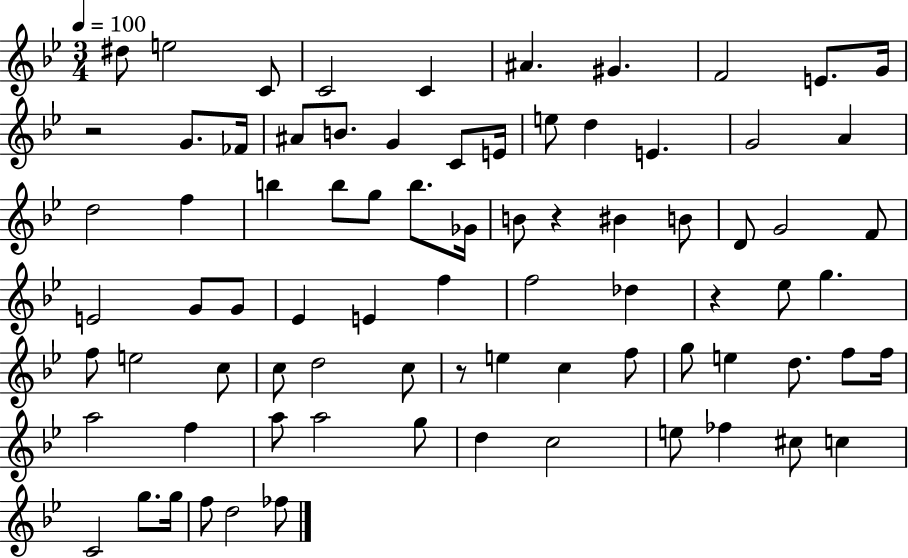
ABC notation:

X:1
T:
M:3/4
L:1/8
Q:1/4=100
K:Bb
^d =e4 C | C4 C2 | ^A3 ^G3 | F4 =E3/2 G/2 |
z4 G3/2 _F/2 | ^A =B3/2 G2 C =E/2 | =e d2 =E3 | G4 A2 |
d4 f2 | =b2 =b g =b3/2 _G/2 | =B z2 ^B2 =B | D G4 F |
=E4 G G | E2 =E2 f2 | f4 _d2 | z2 e g3 |
f =e4 c | c d4 c | z =e2 c2 f | g =e2 d3/2 f f/2 |
a4 f2 | a a4 g | d2 c4 | =e _f2 ^c =c2 |
C4 g3/2 g/2 | f d4 _f |]